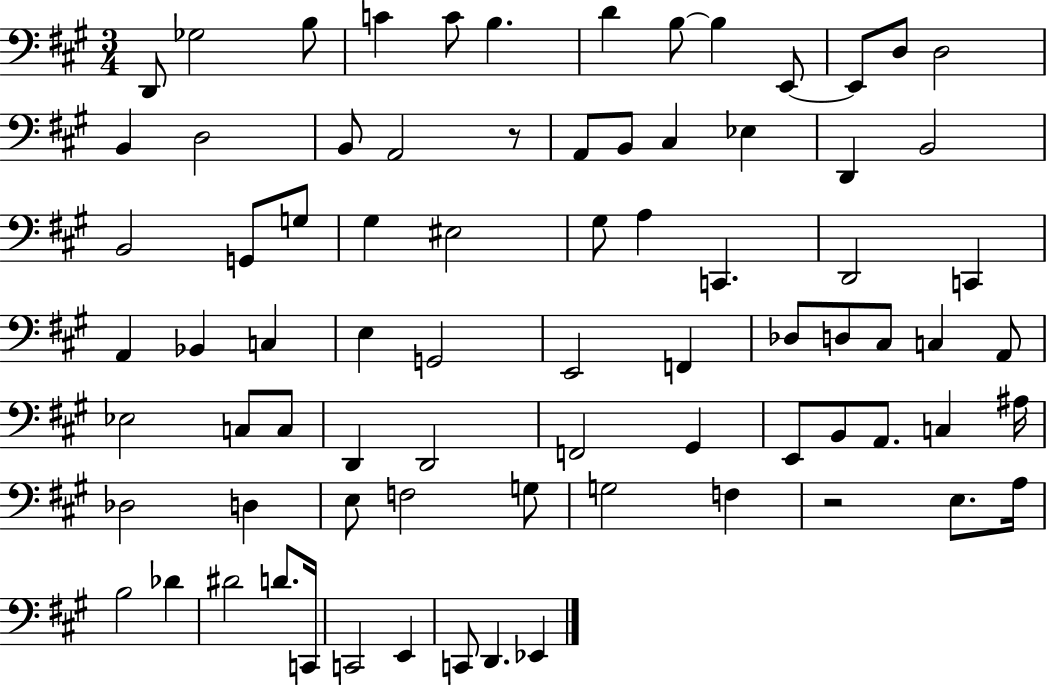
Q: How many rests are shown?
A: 2